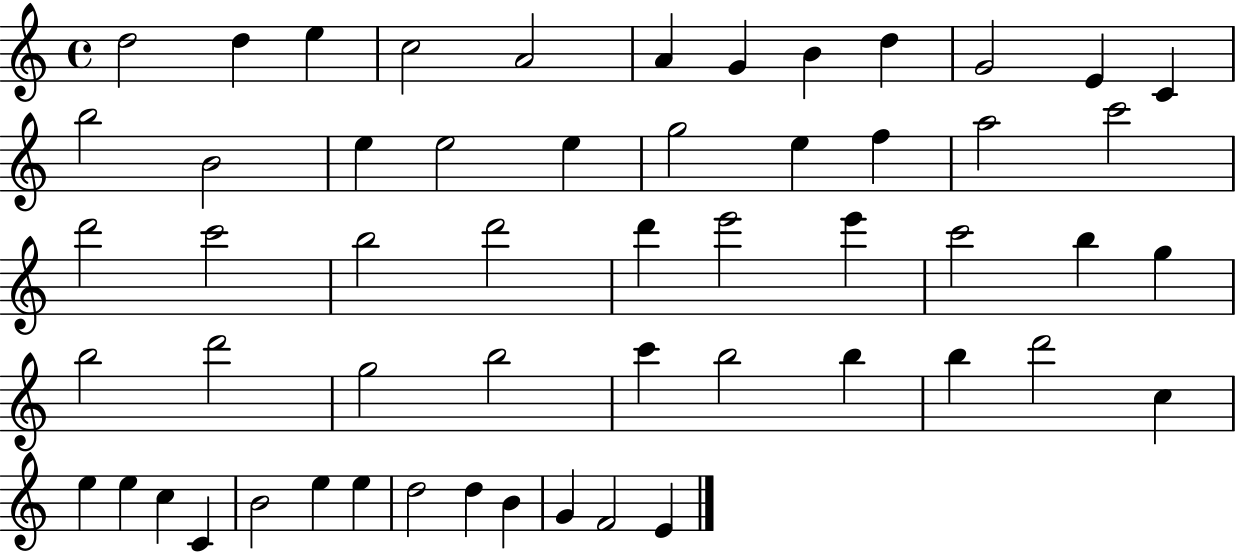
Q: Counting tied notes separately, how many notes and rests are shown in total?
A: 55